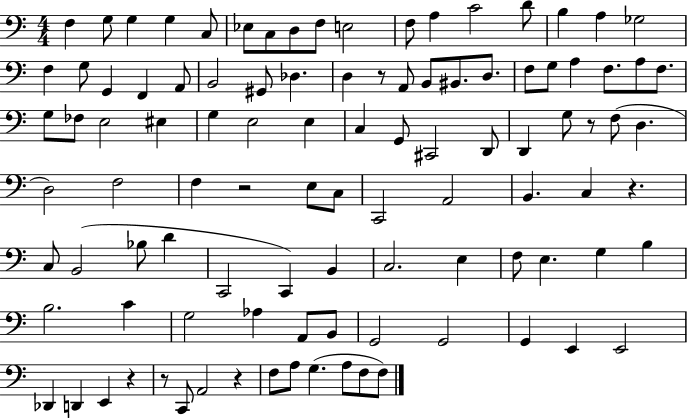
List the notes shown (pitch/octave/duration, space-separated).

F3/q G3/e G3/q G3/q C3/e Eb3/e C3/e D3/e F3/e E3/h F3/e A3/q C4/h D4/e B3/q A3/q Gb3/h F3/q G3/e G2/q F2/q A2/e B2/h G#2/e Db3/q. D3/q R/e A2/e B2/e B#2/e. D3/e. F3/e G3/e A3/q F3/e. A3/e F3/e. G3/e Fb3/e E3/h E#3/q G3/q E3/h E3/q C3/q G2/e C#2/h D2/e D2/q G3/e R/e F3/e D3/q. D3/h F3/h F3/q R/h E3/e C3/e C2/h A2/h B2/q. C3/q R/q. C3/e B2/h Bb3/e D4/q C2/h C2/q B2/q C3/h. E3/q F3/e E3/q. G3/q B3/q B3/h. C4/q G3/h Ab3/q A2/e B2/e G2/h G2/h G2/q E2/q E2/h Db2/q D2/q E2/q R/q R/e C2/e A2/h R/q F3/e A3/e G3/q. A3/e F3/e F3/e